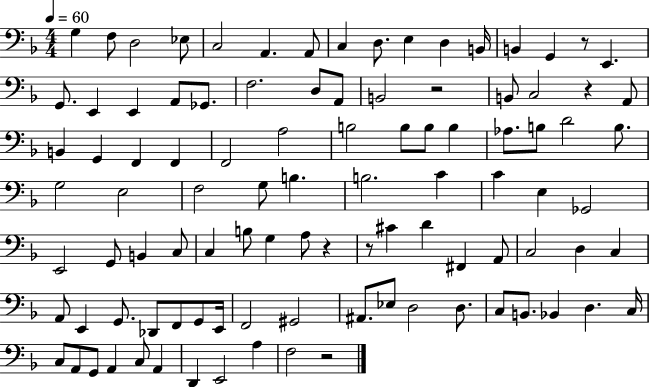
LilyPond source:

{
  \clef bass
  \numericTimeSignature
  \time 4/4
  \key f \major
  \tempo 4 = 60
  g4 f8 d2 ees8 | c2 a,4. a,8 | c4 d8. e4 d4 b,16 | b,4 g,4 r8 e,4. | \break g,8. e,4 e,4 a,8 ges,8. | f2. d8 a,8 | b,2 r2 | b,8 c2 r4 a,8 | \break b,4 g,4 f,4 f,4 | f,2 a2 | b2 b8 b8 b4 | aes8. b8 d'2 b8. | \break g2 e2 | f2 g8 b4. | b2. c'4 | c'4 e4 ges,2 | \break e,2 g,8 b,4 c8 | c4 b8 g4 a8 r4 | r8 cis'4 d'4 fis,4 a,8 | c2 d4 c4 | \break a,8 e,4 g,8. des,8 f,8 g,8 e,16 | f,2 gis,2 | ais,8. ees8 d2 d8. | c8 b,8. bes,4 d4. c16 | \break c8 a,8 g,8 a,4 c8 a,4 | d,4 e,2 a4 | f2 r2 | \bar "|."
}